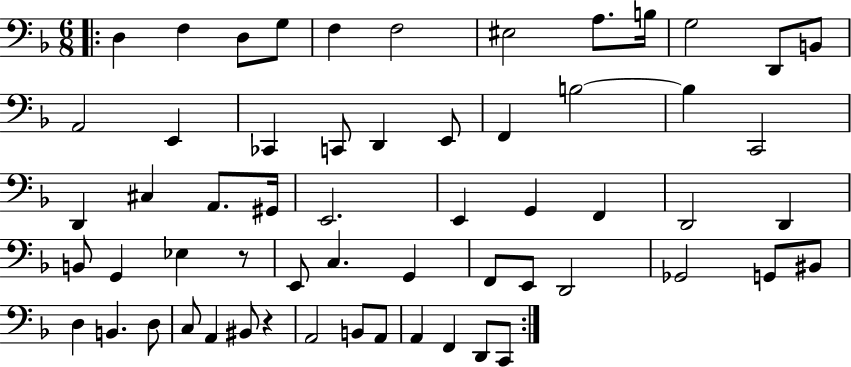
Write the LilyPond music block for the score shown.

{
  \clef bass
  \numericTimeSignature
  \time 6/8
  \key f \major
  \repeat volta 2 { \bar ".|:" d4 f4 d8 g8 | f4 f2 | eis2 a8. b16 | g2 d,8 b,8 | \break a,2 e,4 | ces,4 c,8 d,4 e,8 | f,4 b2~ | b4 c,2 | \break d,4 cis4 a,8. gis,16 | e,2. | e,4 g,4 f,4 | d,2 d,4 | \break b,8 g,4 ees4 r8 | e,8 c4. g,4 | f,8 e,8 d,2 | ges,2 g,8 bis,8 | \break d4 b,4. d8 | c8 a,4 bis,8 r4 | a,2 b,8 a,8 | a,4 f,4 d,8 c,8 | \break }
}